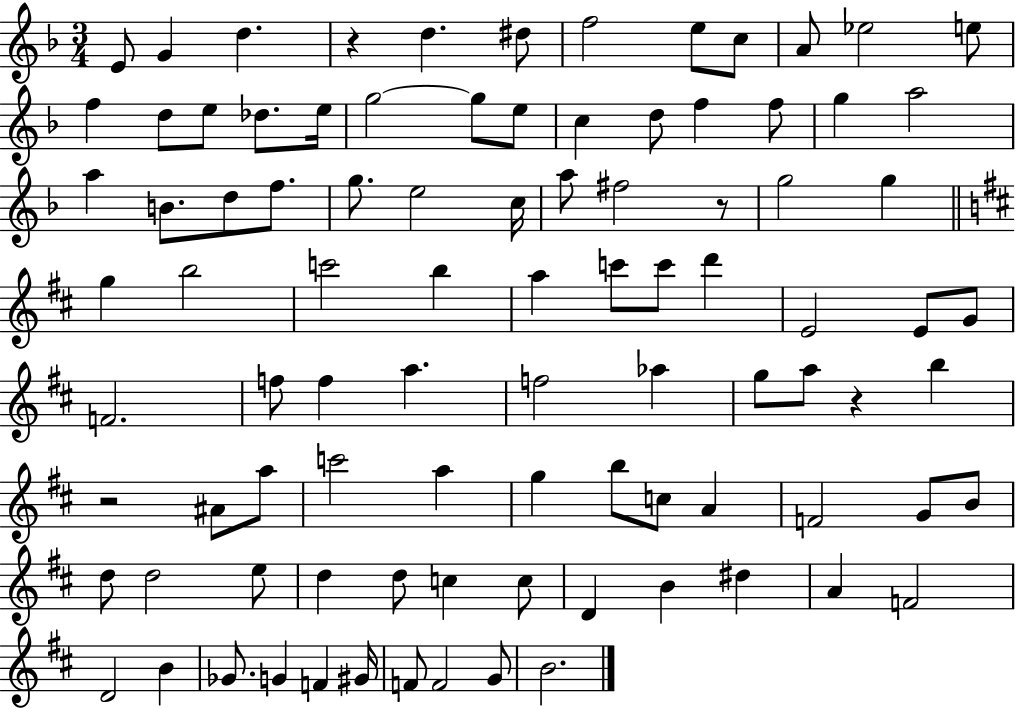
E4/e G4/q D5/q. R/q D5/q. D#5/e F5/h E5/e C5/e A4/e Eb5/h E5/e F5/q D5/e E5/e Db5/e. E5/s G5/h G5/e E5/e C5/q D5/e F5/q F5/e G5/q A5/h A5/q B4/e. D5/e F5/e. G5/e. E5/h C5/s A5/e F#5/h R/e G5/h G5/q G5/q B5/h C6/h B5/q A5/q C6/e C6/e D6/q E4/h E4/e G4/e F4/h. F5/e F5/q A5/q. F5/h Ab5/q G5/e A5/e R/q B5/q R/h A#4/e A5/e C6/h A5/q G5/q B5/e C5/e A4/q F4/h G4/e B4/e D5/e D5/h E5/e D5/q D5/e C5/q C5/e D4/q B4/q D#5/q A4/q F4/h D4/h B4/q Gb4/e. G4/q F4/q G#4/s F4/e F4/h G4/e B4/h.